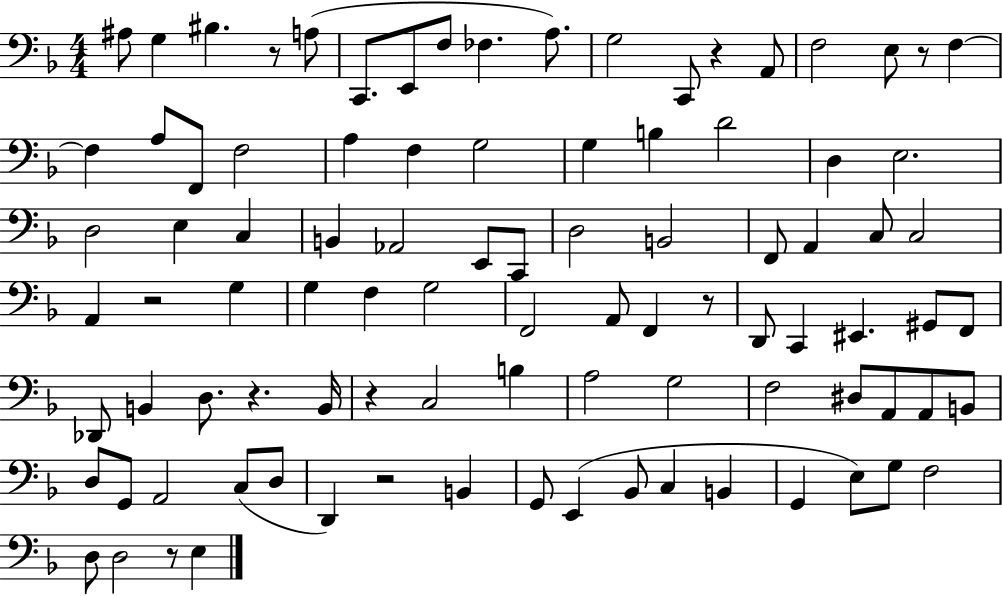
A#3/e G3/q B#3/q. R/e A3/e C2/e. E2/e F3/e Fb3/q. A3/e. G3/h C2/e R/q A2/e F3/h E3/e R/e F3/q F3/q A3/e F2/e F3/h A3/q F3/q G3/h G3/q B3/q D4/h D3/q E3/h. D3/h E3/q C3/q B2/q Ab2/h E2/e C2/e D3/h B2/h F2/e A2/q C3/e C3/h A2/q R/h G3/q G3/q F3/q G3/h F2/h A2/e F2/q R/e D2/e C2/q E#2/q. G#2/e F2/e Db2/e B2/q D3/e. R/q. B2/s R/q C3/h B3/q A3/h G3/h F3/h D#3/e A2/e A2/e B2/e D3/e G2/e A2/h C3/e D3/e D2/q R/h B2/q G2/e E2/q Bb2/e C3/q B2/q G2/q E3/e G3/e F3/h D3/e D3/h R/e E3/q